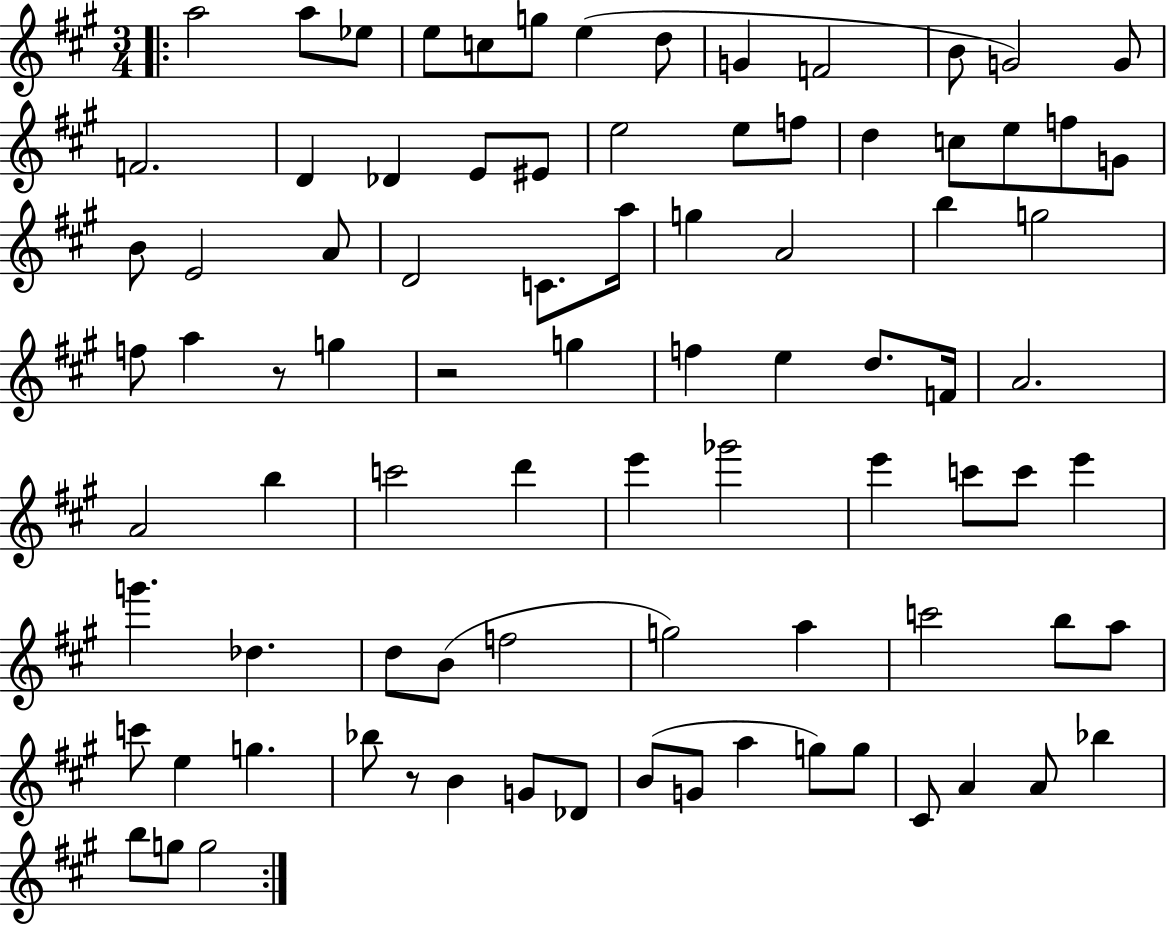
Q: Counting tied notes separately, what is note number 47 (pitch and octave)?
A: B5